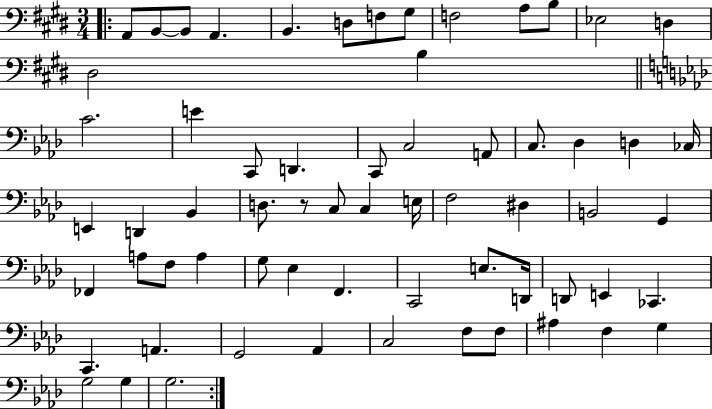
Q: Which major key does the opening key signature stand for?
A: E major